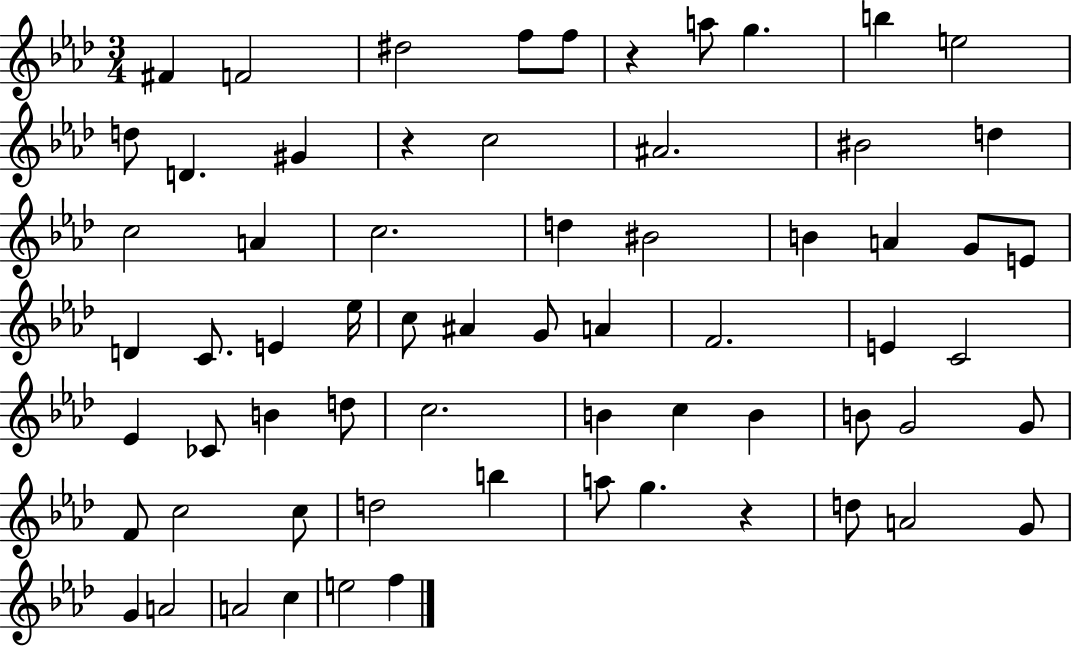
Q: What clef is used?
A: treble